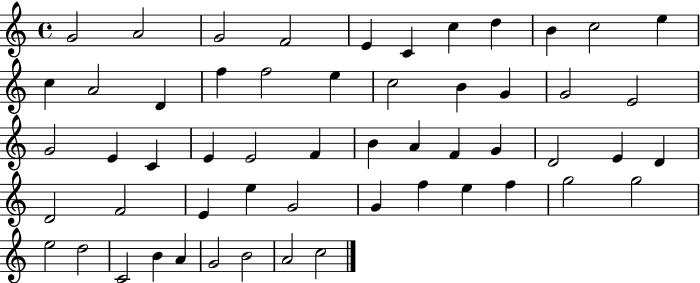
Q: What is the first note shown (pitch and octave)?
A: G4